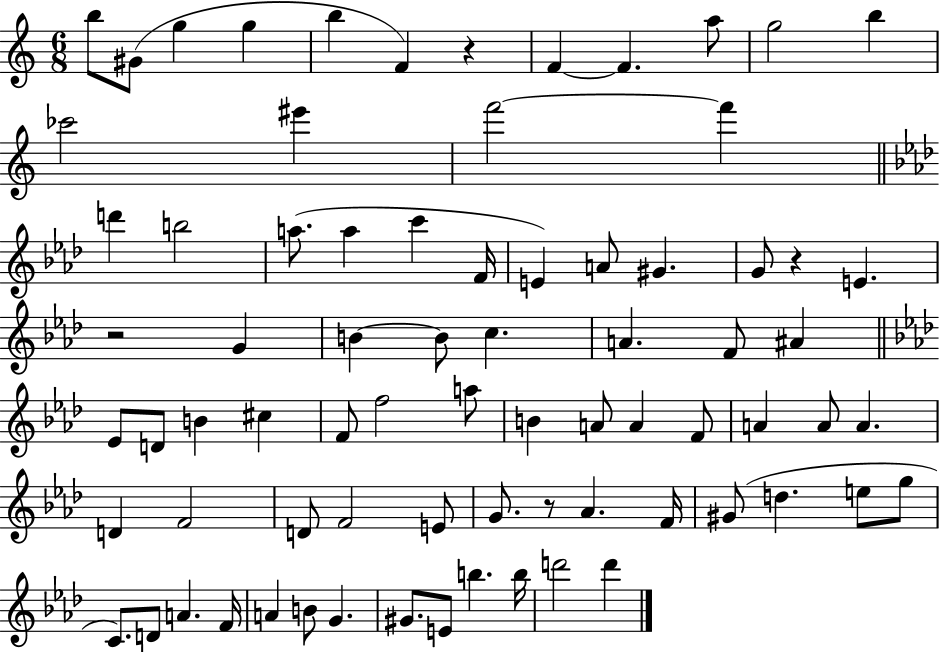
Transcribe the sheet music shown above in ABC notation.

X:1
T:
M:6/8
L:1/8
K:C
b (^G =g2 =g2 | b2 F2) z2 | F2- F3 a | g4 b2 |
_c'4 ^e'2 | f'4- f'2 ||
K:Ab
=d'2 =b4 | (=a3/2 =a2 c'2 F/2 | =E2) =A ^G3 | G z2 =E3 |
z4 G2 | =B2- =B c3 | =A3 F ^A2 ||
K:Fm
E =D =B2 ^c2 | F f4 =a | =B2 =A =A2 F | =A2 =A =A3 |
=D2 F4 | =D F4 =E | G3/2 z A3 F/2 | (^G =d3 =e =g |
C3/2) =D =A3 F/2 | =A2 =B G3 | ^G3/2 =E =b3 =b/2 | =d'4 =d'2 |]